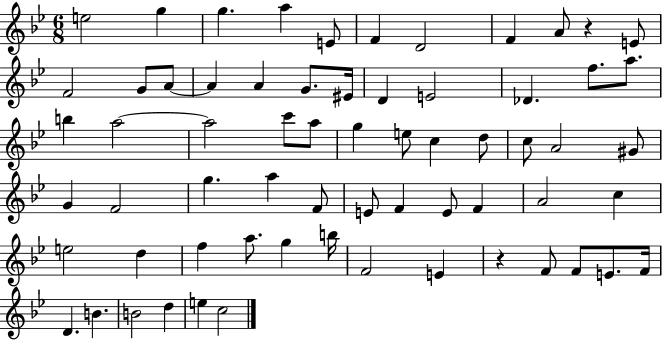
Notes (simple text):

E5/h G5/q G5/q. A5/q E4/e F4/q D4/h F4/q A4/e R/q E4/e F4/h G4/e A4/e A4/q A4/q G4/e. E#4/s D4/q E4/h Db4/q. F5/e. A5/e. B5/q A5/h A5/h C6/e A5/e G5/q E5/e C5/q D5/e C5/e A4/h G#4/e G4/q F4/h G5/q. A5/q F4/e E4/e F4/q E4/e F4/q A4/h C5/q E5/h D5/q F5/q A5/e. G5/q B5/s F4/h E4/q R/q F4/e F4/e E4/e. F4/s D4/q. B4/q. B4/h D5/q E5/q C5/h